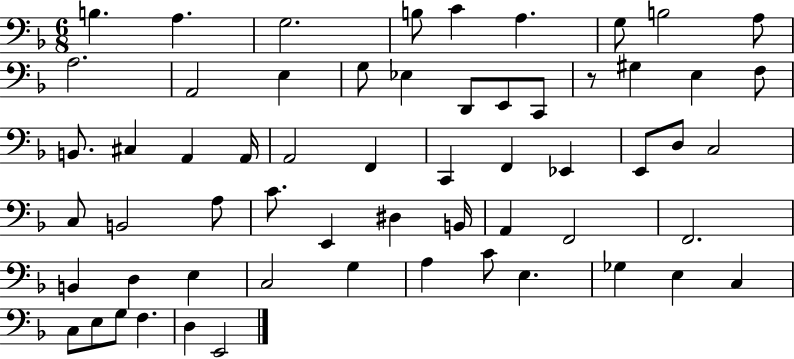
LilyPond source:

{
  \clef bass
  \numericTimeSignature
  \time 6/8
  \key f \major
  b4. a4. | g2. | b8 c'4 a4. | g8 b2 a8 | \break a2. | a,2 e4 | g8 ees4 d,8 e,8 c,8 | r8 gis4 e4 f8 | \break b,8. cis4 a,4 a,16 | a,2 f,4 | c,4 f,4 ees,4 | e,8 d8 c2 | \break c8 b,2 a8 | c'8. e,4 dis4 b,16 | a,4 f,2 | f,2. | \break b,4 d4 e4 | c2 g4 | a4 c'8 e4. | ges4 e4 c4 | \break c8 e8 g8 f4. | d4 e,2 | \bar "|."
}